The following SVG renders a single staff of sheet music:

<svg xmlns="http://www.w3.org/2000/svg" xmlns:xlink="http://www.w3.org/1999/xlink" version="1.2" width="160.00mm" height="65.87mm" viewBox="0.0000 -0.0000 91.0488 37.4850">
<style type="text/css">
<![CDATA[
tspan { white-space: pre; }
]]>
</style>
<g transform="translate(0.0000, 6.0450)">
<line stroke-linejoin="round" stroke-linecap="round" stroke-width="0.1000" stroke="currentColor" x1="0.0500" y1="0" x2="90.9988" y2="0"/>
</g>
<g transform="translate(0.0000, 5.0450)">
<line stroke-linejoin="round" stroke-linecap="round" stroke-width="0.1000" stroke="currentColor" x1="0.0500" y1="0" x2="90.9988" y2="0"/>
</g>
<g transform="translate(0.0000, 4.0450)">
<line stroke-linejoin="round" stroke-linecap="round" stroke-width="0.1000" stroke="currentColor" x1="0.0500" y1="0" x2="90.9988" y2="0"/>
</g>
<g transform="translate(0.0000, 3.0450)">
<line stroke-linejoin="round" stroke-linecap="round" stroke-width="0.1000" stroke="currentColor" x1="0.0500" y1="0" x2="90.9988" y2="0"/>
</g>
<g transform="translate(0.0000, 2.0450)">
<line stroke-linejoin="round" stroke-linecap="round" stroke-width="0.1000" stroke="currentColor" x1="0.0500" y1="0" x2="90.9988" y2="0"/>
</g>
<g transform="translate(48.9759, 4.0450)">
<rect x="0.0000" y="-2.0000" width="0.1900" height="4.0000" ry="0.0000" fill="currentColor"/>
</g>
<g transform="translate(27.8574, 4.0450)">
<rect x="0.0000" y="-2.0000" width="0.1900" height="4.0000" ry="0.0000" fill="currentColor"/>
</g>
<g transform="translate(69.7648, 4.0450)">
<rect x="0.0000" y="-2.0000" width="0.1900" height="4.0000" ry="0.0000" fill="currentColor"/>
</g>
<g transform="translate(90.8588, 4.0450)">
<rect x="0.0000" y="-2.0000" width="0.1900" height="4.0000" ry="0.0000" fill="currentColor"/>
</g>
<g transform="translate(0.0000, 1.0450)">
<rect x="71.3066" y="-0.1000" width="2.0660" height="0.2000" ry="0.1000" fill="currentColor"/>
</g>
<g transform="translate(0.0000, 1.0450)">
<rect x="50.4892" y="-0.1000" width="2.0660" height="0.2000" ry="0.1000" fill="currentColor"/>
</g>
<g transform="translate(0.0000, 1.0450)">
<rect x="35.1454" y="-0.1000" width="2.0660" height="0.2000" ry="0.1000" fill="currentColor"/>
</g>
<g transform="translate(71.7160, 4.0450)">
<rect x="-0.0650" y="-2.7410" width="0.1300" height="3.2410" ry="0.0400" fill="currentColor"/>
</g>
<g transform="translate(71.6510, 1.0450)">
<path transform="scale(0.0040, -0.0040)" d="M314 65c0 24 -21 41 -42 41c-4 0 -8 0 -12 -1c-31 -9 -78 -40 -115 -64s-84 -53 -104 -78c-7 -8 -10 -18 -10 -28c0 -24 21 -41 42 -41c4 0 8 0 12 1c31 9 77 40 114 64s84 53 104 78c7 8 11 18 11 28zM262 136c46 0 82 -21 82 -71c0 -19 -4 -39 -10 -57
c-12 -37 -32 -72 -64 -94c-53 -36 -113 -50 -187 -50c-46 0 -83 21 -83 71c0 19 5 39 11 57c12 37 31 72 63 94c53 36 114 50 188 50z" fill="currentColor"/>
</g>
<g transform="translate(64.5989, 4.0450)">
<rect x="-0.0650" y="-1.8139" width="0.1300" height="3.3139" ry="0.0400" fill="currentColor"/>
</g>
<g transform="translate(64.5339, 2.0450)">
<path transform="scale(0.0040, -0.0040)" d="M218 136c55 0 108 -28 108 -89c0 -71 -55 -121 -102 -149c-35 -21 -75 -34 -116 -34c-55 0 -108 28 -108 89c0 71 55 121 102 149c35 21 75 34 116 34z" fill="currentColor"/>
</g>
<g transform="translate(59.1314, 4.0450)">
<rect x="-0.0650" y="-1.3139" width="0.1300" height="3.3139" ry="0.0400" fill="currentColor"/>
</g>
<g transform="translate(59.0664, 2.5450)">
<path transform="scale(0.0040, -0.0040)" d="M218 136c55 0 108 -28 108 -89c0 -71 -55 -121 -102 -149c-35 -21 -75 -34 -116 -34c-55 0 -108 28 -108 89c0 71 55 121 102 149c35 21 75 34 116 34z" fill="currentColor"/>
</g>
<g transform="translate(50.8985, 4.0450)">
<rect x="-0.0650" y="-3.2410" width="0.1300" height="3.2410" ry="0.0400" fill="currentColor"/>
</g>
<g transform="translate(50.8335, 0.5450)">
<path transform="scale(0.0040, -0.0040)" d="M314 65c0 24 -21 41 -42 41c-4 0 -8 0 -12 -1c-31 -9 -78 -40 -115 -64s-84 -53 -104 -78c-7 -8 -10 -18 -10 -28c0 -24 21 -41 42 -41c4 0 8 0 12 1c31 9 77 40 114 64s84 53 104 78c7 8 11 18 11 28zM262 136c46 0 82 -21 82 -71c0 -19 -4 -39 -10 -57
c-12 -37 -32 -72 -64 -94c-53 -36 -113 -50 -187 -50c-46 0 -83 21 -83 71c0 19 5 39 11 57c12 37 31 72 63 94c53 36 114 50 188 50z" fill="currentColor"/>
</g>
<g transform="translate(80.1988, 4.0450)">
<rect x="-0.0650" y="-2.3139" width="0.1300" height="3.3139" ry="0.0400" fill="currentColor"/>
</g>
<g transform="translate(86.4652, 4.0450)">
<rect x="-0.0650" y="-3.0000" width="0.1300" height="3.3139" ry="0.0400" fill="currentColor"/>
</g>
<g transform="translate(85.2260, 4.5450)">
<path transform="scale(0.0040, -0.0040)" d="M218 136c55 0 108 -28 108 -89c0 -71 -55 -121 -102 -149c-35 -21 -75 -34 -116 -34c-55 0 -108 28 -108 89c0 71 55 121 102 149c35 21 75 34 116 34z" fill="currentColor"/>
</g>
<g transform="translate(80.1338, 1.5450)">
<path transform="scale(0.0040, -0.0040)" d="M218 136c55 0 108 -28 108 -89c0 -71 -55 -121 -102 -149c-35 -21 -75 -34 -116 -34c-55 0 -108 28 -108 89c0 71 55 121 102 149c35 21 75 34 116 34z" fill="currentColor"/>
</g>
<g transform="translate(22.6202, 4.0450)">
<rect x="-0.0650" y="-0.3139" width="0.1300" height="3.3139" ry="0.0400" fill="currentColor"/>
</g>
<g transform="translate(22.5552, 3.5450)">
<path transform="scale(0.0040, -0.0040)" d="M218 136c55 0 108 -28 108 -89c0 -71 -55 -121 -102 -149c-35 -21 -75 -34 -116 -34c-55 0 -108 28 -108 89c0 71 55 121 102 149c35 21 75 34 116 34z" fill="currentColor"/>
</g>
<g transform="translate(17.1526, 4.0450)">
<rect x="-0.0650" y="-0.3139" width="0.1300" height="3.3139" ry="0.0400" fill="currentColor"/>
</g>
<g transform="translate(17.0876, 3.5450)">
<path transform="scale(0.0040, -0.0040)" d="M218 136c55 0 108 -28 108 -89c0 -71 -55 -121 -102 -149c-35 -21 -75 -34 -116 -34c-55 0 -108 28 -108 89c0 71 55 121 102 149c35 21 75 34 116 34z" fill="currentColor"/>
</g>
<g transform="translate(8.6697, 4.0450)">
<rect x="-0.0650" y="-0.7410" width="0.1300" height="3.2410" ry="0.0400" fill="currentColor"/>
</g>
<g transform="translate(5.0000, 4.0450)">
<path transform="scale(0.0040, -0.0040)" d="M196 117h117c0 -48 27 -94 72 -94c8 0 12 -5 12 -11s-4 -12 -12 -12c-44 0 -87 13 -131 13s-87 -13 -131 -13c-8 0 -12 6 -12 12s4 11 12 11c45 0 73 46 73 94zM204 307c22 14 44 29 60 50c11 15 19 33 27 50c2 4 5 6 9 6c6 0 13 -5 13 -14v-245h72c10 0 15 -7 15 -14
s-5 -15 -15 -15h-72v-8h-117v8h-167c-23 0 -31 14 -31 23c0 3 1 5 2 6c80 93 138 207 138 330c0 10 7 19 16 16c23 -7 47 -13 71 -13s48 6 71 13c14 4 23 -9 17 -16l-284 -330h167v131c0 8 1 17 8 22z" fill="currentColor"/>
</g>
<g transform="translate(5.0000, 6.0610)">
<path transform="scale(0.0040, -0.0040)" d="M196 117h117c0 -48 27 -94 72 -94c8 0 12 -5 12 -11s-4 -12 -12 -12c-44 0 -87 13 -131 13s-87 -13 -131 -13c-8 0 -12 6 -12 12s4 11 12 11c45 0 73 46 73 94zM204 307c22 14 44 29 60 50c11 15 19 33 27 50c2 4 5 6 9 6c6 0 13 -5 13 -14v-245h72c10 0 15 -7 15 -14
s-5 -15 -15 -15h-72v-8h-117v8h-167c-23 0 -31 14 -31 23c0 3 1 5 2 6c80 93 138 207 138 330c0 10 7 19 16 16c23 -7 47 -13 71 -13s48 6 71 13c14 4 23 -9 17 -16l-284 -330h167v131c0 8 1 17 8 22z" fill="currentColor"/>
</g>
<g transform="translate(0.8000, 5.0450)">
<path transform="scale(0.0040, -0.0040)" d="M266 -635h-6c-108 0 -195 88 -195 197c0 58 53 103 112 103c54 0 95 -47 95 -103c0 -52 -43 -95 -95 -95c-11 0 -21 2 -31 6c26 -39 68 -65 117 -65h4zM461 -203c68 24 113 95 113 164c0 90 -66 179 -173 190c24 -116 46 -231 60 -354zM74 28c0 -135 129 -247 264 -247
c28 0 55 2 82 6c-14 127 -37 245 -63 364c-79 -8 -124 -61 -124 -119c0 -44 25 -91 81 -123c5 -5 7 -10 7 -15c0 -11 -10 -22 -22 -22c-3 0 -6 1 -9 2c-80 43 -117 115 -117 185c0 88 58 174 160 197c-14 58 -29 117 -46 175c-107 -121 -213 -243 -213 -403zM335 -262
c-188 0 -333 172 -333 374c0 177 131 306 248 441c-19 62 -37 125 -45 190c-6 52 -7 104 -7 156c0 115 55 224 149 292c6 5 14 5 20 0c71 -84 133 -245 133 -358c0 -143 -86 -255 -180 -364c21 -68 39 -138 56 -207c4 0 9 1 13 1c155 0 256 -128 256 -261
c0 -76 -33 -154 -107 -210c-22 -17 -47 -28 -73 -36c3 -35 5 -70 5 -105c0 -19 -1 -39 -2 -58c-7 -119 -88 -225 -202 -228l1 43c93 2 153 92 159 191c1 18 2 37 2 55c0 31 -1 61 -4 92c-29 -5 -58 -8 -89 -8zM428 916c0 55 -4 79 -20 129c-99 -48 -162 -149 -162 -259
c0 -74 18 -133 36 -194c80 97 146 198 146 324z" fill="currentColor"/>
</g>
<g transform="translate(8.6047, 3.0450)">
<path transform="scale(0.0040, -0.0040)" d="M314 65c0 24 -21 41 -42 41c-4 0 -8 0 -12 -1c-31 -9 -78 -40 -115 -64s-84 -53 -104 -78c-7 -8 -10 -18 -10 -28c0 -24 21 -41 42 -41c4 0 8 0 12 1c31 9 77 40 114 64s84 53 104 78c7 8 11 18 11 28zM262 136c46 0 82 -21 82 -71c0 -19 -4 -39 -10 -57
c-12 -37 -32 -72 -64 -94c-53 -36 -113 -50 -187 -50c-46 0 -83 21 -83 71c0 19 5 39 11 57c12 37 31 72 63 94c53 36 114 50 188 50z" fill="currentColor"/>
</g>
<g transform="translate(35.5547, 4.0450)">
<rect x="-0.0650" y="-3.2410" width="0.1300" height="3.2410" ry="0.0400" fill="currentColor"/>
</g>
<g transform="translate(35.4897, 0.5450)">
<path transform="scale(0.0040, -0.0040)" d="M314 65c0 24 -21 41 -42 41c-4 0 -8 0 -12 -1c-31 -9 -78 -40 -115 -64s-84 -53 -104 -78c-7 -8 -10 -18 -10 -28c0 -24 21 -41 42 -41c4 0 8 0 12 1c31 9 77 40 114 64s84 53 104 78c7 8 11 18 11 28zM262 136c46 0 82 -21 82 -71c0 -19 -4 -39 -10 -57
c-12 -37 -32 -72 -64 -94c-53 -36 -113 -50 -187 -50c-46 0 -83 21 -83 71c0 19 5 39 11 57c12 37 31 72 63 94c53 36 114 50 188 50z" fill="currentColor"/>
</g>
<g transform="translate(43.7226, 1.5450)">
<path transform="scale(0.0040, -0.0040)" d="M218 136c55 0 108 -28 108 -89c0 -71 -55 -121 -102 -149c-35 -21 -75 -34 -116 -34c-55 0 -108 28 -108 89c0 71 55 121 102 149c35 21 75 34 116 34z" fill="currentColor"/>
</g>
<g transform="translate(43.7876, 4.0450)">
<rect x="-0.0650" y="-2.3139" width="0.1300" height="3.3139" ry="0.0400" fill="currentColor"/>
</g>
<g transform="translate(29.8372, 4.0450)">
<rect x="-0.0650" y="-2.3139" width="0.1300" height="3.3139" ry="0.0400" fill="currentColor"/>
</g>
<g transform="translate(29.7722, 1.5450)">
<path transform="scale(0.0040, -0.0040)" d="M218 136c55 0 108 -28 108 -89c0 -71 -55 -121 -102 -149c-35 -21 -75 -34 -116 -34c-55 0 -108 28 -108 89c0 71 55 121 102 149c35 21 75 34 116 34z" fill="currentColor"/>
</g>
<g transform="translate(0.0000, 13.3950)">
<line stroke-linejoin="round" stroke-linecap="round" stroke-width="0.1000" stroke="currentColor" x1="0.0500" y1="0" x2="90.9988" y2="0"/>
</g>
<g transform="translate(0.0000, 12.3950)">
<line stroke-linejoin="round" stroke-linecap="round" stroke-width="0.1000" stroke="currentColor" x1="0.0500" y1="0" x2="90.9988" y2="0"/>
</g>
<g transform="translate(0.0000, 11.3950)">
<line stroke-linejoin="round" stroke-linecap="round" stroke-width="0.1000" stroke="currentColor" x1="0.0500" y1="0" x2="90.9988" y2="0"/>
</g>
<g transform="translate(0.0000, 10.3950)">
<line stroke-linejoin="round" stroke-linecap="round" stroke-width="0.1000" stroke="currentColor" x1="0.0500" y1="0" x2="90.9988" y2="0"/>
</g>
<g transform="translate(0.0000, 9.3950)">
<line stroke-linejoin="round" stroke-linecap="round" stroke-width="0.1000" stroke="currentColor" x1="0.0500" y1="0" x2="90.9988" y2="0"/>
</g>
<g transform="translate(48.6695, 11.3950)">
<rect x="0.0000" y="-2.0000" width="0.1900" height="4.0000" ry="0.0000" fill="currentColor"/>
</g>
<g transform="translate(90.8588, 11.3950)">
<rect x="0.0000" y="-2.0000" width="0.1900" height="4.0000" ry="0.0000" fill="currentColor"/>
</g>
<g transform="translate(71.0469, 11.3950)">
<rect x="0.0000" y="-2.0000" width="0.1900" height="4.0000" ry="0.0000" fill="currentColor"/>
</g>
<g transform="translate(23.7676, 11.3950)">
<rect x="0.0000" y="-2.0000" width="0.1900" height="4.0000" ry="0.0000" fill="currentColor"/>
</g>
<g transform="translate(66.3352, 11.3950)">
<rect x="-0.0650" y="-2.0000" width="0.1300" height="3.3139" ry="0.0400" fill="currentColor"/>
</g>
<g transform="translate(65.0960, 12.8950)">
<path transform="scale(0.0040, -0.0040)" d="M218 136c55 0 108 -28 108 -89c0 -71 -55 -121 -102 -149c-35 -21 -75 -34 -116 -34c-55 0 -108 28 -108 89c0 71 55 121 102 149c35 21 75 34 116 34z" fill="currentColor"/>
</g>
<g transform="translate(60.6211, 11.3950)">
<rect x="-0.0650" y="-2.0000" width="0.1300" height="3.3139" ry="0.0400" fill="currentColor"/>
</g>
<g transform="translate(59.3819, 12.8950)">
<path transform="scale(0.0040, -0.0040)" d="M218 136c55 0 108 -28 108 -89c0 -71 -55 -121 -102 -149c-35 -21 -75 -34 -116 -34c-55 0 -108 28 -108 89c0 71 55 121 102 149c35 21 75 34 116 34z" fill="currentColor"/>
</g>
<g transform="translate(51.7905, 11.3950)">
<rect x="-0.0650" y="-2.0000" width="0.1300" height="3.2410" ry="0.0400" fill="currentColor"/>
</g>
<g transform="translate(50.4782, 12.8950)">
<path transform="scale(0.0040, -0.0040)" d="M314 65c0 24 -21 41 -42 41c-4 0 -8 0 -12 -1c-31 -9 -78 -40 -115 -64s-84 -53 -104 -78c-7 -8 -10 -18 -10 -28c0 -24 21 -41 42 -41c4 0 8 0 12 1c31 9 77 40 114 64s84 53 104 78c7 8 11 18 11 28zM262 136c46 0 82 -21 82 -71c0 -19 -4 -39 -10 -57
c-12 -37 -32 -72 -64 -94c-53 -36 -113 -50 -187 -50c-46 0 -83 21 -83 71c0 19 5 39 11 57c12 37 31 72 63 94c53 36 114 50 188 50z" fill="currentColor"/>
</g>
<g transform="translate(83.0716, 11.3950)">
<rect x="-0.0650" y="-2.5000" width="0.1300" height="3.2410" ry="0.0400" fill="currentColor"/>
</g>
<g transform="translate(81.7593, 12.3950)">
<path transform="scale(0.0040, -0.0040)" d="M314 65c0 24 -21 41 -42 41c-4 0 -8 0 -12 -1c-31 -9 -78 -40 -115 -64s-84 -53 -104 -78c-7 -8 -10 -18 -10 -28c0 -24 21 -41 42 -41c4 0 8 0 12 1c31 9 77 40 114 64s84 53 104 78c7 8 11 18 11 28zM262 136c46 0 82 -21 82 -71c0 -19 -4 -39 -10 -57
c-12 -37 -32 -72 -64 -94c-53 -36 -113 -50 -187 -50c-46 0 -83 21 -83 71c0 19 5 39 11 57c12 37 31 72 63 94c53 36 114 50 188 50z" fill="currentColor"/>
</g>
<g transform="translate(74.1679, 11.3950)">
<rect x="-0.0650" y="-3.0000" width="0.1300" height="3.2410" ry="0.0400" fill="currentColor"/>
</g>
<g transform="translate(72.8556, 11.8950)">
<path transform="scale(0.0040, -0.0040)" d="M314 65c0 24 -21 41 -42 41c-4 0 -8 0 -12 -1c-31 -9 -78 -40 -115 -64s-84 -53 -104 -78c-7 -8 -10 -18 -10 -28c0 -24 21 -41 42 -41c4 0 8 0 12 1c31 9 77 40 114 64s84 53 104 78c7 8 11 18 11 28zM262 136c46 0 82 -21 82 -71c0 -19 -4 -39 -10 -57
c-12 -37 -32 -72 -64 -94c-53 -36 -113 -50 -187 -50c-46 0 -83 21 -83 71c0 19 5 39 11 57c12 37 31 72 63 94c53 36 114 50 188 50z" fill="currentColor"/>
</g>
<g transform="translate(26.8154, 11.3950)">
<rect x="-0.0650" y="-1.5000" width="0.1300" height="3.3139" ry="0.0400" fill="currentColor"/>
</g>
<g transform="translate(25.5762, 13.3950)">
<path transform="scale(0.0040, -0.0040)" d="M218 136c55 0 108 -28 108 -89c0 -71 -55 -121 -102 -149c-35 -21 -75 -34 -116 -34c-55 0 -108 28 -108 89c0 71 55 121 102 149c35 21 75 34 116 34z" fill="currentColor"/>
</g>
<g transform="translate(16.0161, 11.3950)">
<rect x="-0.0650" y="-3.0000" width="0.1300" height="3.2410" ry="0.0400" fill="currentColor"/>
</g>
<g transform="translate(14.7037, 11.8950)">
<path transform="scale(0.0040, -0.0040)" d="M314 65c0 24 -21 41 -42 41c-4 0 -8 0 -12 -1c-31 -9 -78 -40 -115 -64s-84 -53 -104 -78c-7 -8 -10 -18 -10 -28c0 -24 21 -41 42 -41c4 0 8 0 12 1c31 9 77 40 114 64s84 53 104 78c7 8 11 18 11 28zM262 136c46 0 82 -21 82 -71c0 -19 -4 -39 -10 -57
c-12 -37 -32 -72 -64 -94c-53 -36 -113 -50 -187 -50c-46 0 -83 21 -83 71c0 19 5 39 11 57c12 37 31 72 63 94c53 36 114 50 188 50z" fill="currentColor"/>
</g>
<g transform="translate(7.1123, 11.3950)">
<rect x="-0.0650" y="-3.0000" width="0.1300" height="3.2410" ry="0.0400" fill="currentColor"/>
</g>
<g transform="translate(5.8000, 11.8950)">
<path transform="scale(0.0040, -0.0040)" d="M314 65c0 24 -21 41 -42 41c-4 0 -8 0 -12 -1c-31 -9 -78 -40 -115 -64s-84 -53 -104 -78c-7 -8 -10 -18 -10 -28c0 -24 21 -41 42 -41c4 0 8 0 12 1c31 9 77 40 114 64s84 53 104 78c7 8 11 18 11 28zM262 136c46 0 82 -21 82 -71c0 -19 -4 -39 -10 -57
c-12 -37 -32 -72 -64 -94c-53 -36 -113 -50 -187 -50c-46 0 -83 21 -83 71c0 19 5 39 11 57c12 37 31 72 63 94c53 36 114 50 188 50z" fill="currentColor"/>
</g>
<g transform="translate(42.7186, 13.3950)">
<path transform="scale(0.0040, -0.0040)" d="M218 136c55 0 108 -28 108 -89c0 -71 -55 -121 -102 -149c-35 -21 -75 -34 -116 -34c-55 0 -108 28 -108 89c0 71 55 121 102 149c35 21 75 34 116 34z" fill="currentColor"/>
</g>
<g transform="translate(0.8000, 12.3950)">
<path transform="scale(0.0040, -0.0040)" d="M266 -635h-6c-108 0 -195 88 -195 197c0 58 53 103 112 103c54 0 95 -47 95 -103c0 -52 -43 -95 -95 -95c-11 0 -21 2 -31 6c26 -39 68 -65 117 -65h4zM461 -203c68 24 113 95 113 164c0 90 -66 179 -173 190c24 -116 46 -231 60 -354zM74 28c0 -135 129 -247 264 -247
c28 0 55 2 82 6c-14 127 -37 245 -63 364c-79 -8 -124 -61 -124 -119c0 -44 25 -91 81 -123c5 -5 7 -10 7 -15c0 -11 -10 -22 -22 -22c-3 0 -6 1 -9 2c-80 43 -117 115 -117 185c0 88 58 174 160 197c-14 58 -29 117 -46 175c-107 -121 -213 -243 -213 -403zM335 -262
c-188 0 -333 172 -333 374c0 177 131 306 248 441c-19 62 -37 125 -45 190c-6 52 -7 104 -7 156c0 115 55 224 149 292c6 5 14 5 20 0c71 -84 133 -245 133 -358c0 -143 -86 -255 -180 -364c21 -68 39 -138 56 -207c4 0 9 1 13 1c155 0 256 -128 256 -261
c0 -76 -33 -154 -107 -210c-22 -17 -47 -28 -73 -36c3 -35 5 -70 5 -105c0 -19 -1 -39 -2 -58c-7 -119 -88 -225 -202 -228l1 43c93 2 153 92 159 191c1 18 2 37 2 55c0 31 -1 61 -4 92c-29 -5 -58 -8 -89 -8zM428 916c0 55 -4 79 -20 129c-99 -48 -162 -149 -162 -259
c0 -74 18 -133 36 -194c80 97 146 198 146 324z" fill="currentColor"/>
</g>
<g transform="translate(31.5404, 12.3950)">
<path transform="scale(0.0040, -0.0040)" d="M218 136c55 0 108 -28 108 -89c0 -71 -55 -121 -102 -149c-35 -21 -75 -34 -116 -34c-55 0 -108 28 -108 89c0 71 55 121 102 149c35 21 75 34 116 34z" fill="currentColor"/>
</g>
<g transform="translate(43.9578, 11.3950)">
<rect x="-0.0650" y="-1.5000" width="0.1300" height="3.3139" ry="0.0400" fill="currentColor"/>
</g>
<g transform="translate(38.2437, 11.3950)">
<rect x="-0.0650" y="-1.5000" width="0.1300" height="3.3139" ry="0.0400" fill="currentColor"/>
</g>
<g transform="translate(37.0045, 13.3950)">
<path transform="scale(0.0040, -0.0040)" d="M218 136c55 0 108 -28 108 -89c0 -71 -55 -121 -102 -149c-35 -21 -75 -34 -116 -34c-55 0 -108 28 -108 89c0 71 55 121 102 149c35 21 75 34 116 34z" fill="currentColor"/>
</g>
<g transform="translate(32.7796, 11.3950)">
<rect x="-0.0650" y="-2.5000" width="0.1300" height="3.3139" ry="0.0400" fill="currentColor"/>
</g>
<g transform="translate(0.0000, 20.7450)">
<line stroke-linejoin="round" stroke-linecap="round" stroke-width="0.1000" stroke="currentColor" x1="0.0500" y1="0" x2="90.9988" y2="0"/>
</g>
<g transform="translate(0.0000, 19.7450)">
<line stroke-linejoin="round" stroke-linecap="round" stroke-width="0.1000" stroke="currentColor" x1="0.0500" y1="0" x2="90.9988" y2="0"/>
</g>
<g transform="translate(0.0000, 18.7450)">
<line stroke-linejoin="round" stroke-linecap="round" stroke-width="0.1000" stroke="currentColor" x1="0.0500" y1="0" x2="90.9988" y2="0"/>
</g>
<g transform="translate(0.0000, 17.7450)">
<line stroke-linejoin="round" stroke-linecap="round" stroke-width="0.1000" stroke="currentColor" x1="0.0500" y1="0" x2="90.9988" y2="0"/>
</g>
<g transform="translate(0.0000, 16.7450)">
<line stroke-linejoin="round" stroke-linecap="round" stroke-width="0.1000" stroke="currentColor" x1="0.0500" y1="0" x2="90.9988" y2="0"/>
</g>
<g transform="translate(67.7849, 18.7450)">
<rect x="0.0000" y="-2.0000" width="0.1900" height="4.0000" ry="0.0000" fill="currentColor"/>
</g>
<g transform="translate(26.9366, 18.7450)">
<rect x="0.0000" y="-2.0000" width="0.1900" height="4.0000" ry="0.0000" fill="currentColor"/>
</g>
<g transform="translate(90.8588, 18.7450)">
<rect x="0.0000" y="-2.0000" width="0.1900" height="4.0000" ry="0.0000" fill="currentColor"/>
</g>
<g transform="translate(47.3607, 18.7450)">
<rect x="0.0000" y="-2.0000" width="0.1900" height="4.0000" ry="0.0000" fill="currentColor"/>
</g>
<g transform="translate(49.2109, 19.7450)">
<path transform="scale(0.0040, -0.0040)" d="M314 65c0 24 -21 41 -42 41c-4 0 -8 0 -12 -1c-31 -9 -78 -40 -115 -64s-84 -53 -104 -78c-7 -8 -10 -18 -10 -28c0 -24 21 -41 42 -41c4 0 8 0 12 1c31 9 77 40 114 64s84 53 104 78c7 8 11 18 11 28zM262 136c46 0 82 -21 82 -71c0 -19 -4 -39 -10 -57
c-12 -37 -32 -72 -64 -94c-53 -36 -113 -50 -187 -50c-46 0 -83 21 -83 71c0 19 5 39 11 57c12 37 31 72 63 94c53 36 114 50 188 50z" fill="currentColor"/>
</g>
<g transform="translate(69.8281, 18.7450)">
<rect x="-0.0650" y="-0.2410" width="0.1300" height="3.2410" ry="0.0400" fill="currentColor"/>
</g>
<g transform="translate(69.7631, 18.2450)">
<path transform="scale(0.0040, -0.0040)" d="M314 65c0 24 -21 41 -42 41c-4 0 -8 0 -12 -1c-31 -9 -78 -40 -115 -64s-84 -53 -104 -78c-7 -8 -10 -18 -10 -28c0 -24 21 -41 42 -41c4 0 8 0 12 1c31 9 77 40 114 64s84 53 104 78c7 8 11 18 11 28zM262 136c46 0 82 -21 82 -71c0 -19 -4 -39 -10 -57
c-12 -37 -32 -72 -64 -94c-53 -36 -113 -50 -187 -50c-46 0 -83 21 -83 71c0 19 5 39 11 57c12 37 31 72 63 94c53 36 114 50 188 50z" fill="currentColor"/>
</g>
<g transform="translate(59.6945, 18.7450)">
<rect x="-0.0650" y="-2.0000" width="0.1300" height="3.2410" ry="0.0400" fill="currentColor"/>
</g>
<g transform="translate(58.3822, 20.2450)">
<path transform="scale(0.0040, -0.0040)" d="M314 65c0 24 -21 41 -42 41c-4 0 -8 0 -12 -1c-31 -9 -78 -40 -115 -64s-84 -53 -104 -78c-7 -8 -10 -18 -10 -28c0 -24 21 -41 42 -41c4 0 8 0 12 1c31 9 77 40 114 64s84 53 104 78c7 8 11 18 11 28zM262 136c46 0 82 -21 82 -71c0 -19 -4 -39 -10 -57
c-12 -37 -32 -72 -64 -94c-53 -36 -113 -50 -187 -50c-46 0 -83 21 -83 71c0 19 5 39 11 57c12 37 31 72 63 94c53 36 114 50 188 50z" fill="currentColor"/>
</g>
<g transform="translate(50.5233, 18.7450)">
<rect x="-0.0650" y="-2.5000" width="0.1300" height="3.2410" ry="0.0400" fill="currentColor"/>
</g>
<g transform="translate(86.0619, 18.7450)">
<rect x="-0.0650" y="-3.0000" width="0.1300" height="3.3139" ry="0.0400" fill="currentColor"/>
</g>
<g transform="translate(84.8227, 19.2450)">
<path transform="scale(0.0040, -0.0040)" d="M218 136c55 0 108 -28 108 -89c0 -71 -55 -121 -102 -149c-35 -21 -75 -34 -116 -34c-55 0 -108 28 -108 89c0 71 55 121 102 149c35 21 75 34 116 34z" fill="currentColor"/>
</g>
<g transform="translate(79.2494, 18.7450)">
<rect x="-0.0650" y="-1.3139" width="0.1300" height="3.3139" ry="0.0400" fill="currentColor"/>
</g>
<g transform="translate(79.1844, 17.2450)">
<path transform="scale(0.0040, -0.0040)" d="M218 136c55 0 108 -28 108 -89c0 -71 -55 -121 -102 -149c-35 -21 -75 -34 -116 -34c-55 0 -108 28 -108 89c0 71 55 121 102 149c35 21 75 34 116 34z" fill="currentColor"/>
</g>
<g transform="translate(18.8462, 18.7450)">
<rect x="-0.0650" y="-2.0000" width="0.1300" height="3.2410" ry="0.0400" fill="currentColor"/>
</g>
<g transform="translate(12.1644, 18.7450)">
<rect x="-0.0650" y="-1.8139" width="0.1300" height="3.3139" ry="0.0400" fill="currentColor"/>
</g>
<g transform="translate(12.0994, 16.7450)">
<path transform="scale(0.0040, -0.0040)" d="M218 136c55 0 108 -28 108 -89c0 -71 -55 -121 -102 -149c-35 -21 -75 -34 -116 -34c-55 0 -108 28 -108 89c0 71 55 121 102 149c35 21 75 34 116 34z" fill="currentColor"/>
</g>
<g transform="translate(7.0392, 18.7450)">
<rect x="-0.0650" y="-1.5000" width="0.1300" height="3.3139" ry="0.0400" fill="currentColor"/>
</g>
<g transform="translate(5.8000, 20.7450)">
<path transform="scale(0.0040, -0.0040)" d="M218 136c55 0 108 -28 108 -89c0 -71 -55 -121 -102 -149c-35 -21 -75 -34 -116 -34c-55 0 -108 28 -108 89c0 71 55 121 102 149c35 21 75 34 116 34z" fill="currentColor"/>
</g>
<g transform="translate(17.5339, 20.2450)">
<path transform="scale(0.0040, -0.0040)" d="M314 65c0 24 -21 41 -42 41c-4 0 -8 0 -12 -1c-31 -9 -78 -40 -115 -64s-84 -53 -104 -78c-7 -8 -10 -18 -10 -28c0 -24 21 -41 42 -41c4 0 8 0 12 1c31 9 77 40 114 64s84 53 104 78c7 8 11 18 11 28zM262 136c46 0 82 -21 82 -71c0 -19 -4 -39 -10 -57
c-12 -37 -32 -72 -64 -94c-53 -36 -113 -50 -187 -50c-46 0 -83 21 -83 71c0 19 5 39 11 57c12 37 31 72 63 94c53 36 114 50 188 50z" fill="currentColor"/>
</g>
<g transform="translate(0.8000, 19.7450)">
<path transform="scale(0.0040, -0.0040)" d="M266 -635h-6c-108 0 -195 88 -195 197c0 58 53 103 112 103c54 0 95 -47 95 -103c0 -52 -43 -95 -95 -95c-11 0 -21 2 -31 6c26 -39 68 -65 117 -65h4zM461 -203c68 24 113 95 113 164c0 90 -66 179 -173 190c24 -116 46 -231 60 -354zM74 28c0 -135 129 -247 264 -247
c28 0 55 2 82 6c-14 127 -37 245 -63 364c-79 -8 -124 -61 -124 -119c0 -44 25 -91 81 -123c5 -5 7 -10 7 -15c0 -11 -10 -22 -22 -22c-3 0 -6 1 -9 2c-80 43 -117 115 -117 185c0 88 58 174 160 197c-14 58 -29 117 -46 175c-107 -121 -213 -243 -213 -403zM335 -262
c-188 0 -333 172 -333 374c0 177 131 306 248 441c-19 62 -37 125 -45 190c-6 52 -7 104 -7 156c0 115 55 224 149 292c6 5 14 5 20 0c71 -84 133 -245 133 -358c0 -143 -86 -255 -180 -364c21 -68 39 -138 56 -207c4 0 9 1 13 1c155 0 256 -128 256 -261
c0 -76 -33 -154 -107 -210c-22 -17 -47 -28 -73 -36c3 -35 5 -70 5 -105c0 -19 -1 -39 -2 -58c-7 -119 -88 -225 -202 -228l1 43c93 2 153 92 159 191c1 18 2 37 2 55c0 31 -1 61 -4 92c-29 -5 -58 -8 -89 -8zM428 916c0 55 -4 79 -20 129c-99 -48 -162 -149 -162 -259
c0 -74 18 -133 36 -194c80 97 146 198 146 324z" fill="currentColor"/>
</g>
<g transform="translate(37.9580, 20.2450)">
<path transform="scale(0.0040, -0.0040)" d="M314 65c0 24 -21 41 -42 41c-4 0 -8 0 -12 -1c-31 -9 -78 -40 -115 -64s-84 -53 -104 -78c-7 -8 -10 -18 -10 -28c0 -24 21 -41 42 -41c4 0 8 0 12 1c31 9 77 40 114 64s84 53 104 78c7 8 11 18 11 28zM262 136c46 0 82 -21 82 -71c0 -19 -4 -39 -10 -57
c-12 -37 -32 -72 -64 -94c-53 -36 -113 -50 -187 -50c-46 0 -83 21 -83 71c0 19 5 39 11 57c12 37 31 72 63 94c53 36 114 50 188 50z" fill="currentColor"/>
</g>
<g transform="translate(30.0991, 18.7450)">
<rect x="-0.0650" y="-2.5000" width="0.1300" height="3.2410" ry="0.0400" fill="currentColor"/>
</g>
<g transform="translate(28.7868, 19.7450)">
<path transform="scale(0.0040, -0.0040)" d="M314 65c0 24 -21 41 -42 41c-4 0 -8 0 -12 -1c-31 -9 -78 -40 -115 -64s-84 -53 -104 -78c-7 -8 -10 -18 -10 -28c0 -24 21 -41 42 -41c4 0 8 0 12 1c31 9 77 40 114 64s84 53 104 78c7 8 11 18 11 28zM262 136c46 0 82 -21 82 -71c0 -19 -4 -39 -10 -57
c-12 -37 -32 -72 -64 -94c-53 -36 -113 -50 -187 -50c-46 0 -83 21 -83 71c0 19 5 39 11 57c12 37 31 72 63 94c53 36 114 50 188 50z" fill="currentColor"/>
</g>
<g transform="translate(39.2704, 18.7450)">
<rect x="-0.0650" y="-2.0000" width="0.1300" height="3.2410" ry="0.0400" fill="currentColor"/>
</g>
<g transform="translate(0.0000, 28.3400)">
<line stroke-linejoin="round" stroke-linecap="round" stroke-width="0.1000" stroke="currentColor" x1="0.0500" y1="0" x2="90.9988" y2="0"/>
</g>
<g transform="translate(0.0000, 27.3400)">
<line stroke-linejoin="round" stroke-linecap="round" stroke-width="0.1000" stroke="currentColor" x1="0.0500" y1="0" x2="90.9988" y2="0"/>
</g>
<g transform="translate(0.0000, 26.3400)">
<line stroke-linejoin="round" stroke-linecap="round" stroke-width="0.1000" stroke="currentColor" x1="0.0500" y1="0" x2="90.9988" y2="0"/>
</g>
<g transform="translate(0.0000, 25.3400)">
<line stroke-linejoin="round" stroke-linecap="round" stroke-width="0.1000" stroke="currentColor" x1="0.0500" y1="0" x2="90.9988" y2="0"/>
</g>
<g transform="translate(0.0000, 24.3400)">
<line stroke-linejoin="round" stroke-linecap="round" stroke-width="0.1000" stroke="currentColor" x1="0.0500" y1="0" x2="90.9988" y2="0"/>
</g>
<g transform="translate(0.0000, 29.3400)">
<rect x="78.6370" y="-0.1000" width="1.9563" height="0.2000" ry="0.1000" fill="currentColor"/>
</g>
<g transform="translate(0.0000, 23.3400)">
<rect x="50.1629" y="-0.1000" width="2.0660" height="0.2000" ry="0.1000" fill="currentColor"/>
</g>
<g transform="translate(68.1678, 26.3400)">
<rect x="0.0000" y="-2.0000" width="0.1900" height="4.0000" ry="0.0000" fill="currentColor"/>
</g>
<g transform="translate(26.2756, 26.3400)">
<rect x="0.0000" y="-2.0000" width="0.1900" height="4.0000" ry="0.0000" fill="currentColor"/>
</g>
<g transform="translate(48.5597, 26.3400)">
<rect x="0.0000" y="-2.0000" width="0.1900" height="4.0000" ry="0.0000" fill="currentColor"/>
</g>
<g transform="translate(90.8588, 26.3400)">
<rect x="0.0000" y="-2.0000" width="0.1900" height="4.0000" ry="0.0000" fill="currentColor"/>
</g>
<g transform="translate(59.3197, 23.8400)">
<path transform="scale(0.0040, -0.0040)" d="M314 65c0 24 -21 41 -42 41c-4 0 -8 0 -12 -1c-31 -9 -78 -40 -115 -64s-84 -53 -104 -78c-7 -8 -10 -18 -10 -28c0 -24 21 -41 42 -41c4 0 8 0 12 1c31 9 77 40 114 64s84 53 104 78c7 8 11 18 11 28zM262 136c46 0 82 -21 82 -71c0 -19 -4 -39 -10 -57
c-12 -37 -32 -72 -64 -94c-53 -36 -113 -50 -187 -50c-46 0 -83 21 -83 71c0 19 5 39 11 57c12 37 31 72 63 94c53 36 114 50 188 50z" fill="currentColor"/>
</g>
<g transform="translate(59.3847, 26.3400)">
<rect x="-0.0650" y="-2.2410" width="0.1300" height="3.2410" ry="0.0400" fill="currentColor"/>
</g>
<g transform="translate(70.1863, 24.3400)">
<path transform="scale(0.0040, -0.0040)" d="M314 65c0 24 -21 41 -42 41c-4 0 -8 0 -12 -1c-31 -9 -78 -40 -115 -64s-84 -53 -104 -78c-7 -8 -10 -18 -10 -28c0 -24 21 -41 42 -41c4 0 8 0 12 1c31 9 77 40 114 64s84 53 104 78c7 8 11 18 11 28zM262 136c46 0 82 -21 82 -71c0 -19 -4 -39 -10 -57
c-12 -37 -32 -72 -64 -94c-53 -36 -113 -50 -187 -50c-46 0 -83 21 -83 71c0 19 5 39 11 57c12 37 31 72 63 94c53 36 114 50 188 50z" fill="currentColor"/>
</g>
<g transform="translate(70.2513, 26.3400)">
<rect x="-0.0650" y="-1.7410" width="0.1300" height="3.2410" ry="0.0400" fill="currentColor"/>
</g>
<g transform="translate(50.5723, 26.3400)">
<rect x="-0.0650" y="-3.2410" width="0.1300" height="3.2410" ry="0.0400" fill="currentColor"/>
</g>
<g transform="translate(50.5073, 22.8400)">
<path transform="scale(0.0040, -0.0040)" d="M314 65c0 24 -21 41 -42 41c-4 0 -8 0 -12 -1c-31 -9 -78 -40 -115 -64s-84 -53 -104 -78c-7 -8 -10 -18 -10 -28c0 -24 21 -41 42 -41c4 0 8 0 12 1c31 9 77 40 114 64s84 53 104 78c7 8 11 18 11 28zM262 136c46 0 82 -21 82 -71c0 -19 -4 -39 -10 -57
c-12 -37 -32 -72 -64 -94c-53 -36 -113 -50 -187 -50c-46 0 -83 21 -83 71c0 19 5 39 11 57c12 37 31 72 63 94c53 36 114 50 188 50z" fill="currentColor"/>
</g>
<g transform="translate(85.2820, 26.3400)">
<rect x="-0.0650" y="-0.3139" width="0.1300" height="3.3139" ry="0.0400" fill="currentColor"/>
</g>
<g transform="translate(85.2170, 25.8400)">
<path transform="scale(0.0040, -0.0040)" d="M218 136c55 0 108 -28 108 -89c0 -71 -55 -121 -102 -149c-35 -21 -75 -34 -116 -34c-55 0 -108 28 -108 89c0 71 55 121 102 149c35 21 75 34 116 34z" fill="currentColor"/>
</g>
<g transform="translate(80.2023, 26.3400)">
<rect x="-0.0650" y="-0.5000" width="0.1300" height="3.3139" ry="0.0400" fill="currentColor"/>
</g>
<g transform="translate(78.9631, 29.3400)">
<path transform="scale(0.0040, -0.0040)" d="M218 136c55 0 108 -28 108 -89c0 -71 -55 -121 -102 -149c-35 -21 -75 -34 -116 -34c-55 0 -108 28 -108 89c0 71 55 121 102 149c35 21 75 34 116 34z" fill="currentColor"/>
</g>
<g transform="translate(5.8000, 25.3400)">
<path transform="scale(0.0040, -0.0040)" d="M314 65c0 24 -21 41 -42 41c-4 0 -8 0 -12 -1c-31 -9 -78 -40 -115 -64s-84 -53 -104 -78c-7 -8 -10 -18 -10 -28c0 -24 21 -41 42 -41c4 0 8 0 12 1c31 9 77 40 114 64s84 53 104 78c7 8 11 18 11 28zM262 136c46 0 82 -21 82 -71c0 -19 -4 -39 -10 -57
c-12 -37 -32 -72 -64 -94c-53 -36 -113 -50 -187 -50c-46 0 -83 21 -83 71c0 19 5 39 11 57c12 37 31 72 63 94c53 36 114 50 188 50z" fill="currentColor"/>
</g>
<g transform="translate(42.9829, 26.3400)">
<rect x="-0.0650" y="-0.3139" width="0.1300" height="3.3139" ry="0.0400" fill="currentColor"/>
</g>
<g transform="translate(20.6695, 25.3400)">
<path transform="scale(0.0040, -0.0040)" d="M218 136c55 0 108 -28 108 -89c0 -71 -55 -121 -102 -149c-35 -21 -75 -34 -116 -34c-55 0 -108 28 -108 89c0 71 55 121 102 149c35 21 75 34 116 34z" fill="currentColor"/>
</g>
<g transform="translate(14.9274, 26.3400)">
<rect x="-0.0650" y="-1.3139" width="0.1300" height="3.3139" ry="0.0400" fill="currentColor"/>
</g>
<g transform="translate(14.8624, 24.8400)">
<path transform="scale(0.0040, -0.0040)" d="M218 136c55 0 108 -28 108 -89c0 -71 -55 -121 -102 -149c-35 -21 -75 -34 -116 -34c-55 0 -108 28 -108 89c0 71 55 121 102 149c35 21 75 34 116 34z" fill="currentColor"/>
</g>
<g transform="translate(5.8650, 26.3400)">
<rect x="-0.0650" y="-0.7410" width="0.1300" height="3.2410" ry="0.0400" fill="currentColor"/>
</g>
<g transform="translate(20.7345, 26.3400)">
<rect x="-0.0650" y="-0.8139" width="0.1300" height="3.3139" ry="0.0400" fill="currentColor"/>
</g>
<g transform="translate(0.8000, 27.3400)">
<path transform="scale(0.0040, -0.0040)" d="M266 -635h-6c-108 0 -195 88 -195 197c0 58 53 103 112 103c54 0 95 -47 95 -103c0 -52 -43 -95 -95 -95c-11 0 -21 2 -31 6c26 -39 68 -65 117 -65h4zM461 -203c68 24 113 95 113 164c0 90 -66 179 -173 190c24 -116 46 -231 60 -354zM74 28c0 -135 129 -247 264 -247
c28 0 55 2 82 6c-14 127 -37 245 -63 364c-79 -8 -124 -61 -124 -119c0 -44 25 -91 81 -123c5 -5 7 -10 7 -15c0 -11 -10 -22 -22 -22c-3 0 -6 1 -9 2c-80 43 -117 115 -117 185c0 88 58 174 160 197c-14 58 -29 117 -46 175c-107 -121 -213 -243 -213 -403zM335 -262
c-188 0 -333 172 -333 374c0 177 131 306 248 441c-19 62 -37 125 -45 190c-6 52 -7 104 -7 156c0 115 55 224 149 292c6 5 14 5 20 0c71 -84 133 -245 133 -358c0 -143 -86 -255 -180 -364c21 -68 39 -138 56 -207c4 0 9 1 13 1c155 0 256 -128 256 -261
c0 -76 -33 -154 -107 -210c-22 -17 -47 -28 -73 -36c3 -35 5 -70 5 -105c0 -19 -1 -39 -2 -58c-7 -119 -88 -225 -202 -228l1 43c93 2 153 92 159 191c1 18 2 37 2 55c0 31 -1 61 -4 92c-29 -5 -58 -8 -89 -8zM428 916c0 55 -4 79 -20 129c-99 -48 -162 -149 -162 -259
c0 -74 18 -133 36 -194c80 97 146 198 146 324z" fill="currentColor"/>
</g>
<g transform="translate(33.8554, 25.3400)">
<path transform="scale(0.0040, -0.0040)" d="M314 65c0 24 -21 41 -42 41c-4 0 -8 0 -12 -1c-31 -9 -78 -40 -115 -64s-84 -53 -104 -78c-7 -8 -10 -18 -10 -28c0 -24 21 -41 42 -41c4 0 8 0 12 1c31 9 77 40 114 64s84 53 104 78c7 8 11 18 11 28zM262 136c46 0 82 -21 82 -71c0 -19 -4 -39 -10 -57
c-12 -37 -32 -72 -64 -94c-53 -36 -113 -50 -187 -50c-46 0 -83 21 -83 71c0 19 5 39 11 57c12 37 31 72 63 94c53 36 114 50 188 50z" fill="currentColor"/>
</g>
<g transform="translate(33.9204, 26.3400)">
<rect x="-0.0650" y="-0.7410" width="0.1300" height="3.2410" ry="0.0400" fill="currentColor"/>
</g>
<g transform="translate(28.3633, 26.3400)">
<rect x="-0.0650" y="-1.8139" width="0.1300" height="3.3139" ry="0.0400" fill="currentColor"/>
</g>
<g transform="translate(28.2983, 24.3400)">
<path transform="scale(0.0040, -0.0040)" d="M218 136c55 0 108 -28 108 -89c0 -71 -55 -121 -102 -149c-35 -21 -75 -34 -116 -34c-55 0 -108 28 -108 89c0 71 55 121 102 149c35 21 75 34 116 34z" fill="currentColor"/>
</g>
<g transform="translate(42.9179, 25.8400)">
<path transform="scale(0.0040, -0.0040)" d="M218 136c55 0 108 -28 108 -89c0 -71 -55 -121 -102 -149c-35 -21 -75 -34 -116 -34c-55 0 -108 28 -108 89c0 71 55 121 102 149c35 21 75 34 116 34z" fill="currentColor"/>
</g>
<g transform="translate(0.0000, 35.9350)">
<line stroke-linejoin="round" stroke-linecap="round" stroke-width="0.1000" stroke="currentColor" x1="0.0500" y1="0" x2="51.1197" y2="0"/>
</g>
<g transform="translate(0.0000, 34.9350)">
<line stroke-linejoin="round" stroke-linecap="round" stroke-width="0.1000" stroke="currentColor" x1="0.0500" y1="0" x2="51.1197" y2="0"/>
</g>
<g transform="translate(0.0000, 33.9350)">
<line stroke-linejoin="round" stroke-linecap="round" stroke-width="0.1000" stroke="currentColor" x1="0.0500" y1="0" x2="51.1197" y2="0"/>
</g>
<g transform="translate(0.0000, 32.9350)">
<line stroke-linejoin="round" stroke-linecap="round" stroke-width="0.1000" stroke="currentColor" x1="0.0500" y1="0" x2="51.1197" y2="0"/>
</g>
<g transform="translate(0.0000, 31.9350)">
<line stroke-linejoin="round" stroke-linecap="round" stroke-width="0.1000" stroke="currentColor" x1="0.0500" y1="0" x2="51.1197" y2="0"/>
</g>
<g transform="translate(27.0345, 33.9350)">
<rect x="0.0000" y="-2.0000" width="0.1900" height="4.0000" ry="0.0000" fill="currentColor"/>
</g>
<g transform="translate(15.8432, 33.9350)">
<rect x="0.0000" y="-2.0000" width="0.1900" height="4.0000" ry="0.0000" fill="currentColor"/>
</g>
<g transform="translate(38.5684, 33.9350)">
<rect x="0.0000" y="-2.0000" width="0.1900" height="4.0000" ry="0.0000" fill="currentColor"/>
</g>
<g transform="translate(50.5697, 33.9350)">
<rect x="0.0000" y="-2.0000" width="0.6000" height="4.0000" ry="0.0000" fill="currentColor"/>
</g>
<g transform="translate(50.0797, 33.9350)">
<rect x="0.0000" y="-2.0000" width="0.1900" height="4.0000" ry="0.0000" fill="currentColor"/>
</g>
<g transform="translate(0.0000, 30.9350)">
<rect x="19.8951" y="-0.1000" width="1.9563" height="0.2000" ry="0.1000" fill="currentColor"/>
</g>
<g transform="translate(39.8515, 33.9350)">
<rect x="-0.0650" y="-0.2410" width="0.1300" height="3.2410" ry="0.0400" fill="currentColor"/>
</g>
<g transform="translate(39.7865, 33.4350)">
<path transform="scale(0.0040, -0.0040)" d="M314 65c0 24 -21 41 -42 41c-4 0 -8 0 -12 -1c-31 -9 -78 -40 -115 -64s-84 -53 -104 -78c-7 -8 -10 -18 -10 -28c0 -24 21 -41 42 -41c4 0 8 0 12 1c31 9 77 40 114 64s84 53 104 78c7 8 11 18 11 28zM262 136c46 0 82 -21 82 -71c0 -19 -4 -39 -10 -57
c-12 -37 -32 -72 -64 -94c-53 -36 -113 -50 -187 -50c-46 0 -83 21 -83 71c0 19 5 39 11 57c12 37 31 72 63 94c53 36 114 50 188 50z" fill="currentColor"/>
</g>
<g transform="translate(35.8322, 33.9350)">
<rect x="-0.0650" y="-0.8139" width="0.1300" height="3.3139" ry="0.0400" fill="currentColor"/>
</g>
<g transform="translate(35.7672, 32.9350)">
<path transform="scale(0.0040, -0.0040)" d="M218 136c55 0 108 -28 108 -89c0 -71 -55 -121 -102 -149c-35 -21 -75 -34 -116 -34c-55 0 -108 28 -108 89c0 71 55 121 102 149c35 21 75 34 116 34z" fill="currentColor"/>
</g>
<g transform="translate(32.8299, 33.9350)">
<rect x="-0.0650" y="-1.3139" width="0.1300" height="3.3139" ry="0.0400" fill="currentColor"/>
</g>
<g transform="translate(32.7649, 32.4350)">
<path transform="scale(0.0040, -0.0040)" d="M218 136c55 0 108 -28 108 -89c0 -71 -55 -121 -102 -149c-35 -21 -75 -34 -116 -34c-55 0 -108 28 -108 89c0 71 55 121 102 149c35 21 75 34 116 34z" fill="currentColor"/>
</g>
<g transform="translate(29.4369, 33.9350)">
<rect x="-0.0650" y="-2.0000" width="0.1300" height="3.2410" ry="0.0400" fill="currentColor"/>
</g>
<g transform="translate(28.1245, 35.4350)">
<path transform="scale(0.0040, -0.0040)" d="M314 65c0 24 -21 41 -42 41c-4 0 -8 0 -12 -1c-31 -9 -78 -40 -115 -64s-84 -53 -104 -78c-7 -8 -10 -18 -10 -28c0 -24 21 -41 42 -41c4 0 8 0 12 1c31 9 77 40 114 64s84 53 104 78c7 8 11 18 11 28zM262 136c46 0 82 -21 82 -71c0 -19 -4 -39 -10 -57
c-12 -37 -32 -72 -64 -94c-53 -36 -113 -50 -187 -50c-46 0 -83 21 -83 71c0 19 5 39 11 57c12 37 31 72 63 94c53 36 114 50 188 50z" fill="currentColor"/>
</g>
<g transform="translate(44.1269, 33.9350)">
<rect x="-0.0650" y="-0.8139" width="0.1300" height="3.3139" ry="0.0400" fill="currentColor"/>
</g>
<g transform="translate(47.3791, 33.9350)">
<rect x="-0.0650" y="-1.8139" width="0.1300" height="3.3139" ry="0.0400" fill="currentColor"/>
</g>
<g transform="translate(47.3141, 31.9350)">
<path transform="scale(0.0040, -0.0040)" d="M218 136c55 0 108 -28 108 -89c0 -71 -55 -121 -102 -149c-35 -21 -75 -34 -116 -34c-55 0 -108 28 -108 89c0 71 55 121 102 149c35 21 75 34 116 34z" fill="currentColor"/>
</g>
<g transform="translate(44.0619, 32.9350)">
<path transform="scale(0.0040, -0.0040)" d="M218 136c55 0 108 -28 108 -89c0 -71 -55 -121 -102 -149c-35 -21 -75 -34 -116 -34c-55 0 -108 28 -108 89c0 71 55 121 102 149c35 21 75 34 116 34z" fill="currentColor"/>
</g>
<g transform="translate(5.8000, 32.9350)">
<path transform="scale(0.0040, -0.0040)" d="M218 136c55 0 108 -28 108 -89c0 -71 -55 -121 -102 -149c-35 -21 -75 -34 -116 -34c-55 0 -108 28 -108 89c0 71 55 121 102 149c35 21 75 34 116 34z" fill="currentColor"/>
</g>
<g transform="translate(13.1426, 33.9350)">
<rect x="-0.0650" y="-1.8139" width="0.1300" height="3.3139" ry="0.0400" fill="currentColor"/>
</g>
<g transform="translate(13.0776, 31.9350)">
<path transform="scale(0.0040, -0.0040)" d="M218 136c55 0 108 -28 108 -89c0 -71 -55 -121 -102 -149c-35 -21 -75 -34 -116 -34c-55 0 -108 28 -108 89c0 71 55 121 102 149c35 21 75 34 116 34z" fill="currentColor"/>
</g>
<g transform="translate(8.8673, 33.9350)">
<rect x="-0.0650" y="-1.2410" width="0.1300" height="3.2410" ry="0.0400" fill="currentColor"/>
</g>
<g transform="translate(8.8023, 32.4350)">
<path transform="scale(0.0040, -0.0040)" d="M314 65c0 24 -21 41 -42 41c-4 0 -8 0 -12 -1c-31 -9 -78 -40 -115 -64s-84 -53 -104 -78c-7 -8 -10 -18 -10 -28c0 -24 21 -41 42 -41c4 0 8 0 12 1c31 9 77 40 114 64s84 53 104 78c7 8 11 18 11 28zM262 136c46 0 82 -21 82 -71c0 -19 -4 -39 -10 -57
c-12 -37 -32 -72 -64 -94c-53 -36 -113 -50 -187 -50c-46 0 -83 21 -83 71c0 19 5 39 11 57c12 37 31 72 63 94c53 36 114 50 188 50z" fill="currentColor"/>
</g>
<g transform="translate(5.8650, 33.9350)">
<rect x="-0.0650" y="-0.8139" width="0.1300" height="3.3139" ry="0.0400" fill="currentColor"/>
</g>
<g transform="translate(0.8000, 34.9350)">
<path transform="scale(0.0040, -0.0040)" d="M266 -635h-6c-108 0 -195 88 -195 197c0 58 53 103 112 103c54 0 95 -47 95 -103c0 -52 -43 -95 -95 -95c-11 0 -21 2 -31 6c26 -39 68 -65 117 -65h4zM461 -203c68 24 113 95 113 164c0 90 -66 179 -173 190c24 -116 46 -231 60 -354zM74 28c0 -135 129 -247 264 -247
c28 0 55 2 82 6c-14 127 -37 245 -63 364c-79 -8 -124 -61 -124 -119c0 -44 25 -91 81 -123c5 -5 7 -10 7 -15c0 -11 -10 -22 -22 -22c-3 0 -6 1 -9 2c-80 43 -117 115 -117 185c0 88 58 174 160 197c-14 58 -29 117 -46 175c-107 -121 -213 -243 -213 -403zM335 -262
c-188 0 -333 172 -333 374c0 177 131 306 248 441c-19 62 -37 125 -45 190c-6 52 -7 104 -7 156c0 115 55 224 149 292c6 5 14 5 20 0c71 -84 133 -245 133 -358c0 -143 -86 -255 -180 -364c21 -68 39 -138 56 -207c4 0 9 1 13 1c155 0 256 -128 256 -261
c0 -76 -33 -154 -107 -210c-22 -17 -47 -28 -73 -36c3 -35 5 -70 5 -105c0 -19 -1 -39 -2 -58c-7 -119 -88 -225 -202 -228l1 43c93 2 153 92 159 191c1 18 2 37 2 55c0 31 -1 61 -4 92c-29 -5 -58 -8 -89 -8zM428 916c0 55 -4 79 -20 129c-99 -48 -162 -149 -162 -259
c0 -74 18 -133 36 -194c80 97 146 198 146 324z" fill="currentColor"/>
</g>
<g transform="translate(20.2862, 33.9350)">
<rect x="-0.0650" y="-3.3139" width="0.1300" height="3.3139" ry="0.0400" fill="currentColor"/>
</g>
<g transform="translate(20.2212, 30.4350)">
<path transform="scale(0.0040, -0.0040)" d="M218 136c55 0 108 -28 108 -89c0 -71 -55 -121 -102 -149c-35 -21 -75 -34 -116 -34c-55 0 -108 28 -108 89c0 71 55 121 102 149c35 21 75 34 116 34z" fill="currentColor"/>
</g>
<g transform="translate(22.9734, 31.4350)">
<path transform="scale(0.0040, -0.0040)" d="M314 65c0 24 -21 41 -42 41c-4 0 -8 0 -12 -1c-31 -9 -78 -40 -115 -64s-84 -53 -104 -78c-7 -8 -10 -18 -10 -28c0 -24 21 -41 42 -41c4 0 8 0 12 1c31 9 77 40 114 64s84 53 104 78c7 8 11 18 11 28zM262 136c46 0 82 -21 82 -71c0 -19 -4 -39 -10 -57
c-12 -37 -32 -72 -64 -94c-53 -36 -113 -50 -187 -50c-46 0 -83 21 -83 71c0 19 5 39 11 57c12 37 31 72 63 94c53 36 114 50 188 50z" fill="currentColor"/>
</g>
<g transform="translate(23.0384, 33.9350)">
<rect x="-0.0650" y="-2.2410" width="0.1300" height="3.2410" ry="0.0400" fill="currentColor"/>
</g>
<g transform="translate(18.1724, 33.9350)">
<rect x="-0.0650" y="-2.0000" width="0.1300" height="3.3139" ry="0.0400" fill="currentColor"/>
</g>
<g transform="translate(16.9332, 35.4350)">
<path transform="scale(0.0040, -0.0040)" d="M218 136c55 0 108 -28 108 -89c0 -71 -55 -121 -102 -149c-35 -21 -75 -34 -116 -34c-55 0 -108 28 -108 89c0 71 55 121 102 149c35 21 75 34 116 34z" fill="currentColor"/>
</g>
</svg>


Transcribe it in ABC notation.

X:1
T:
M:4/4
L:1/8
K:C
d4 c2 c2 | g2 b4 g2 | b4 e2 f2 | a4 g2 A2 |
A4 A4 | E2 G2 E2 E2 | F4 F2 F2 | A4 G4 |
E2 f2 F4 | G4 F4 | G4 F4 | c4 e2 A2 |
d4 e2 d2 | f2 d4 c2 | b4 g4 | f4 C2 c2 |
d2 e4 f2 | F2 b2 g4 | F4 e2 d2 | c4 d2 f2 |]